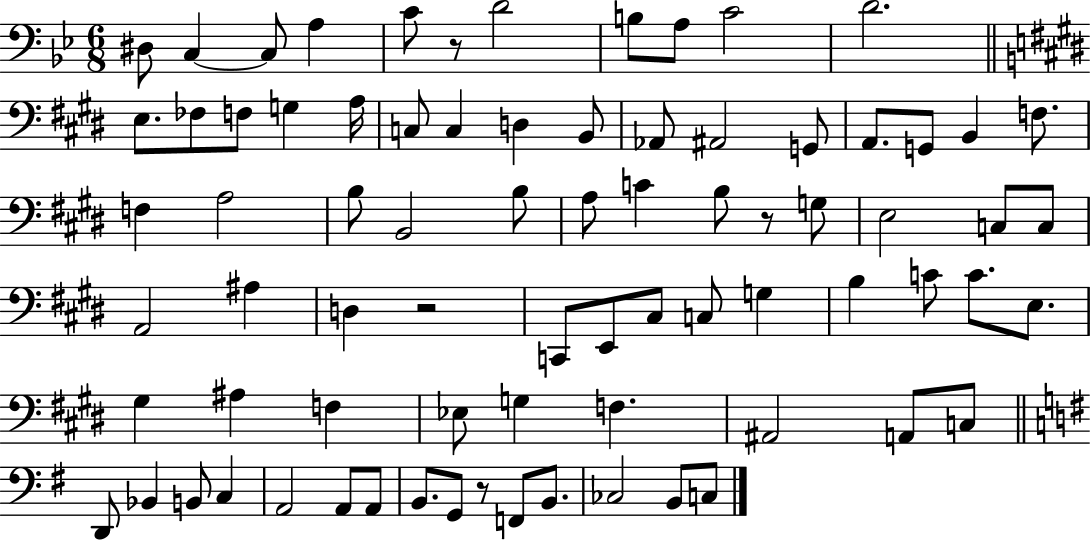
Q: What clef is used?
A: bass